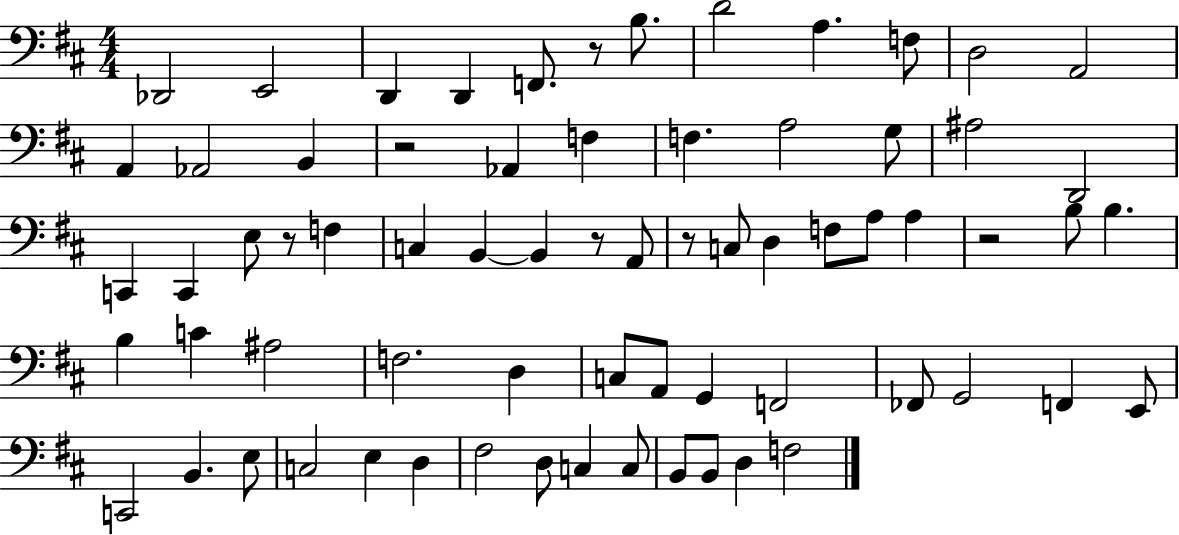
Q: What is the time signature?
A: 4/4